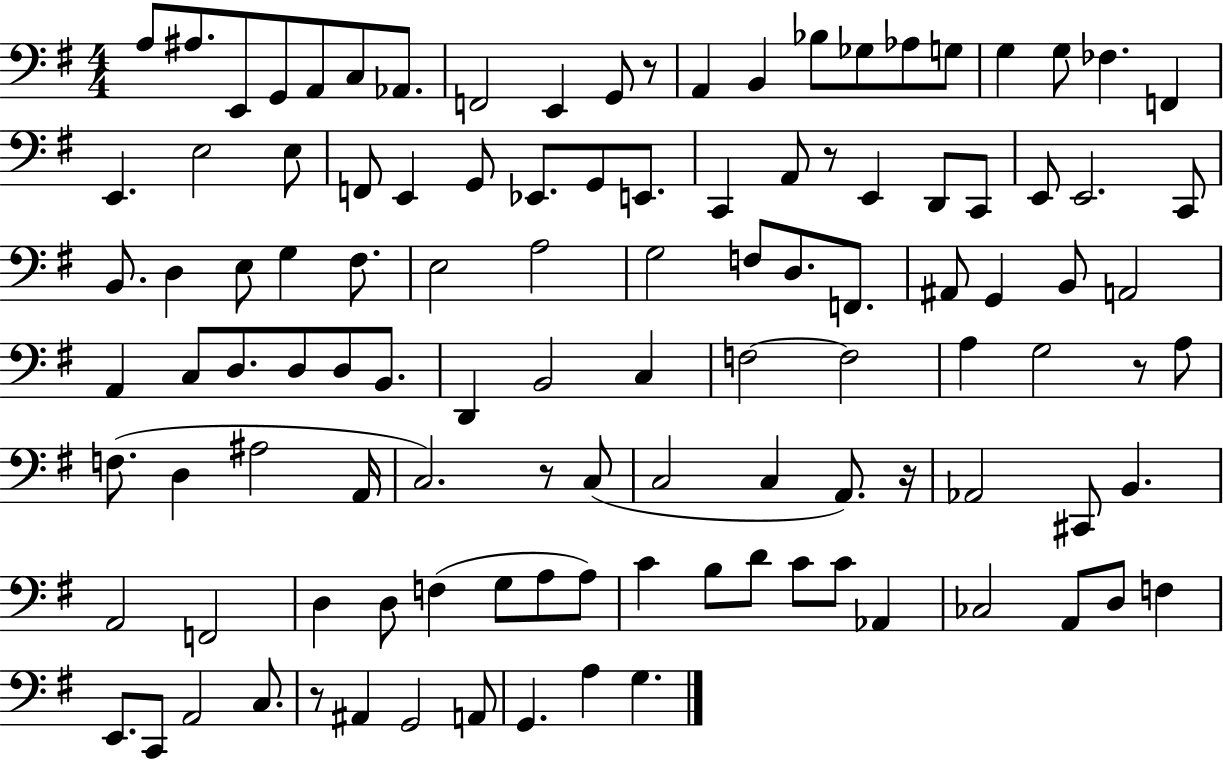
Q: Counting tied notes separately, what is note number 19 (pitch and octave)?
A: Fb3